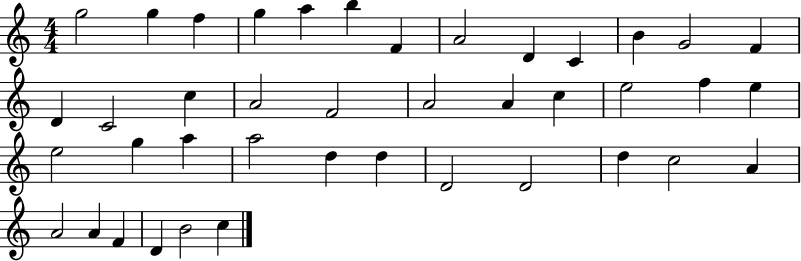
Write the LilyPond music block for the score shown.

{
  \clef treble
  \numericTimeSignature
  \time 4/4
  \key c \major
  g''2 g''4 f''4 | g''4 a''4 b''4 f'4 | a'2 d'4 c'4 | b'4 g'2 f'4 | \break d'4 c'2 c''4 | a'2 f'2 | a'2 a'4 c''4 | e''2 f''4 e''4 | \break e''2 g''4 a''4 | a''2 d''4 d''4 | d'2 d'2 | d''4 c''2 a'4 | \break a'2 a'4 f'4 | d'4 b'2 c''4 | \bar "|."
}